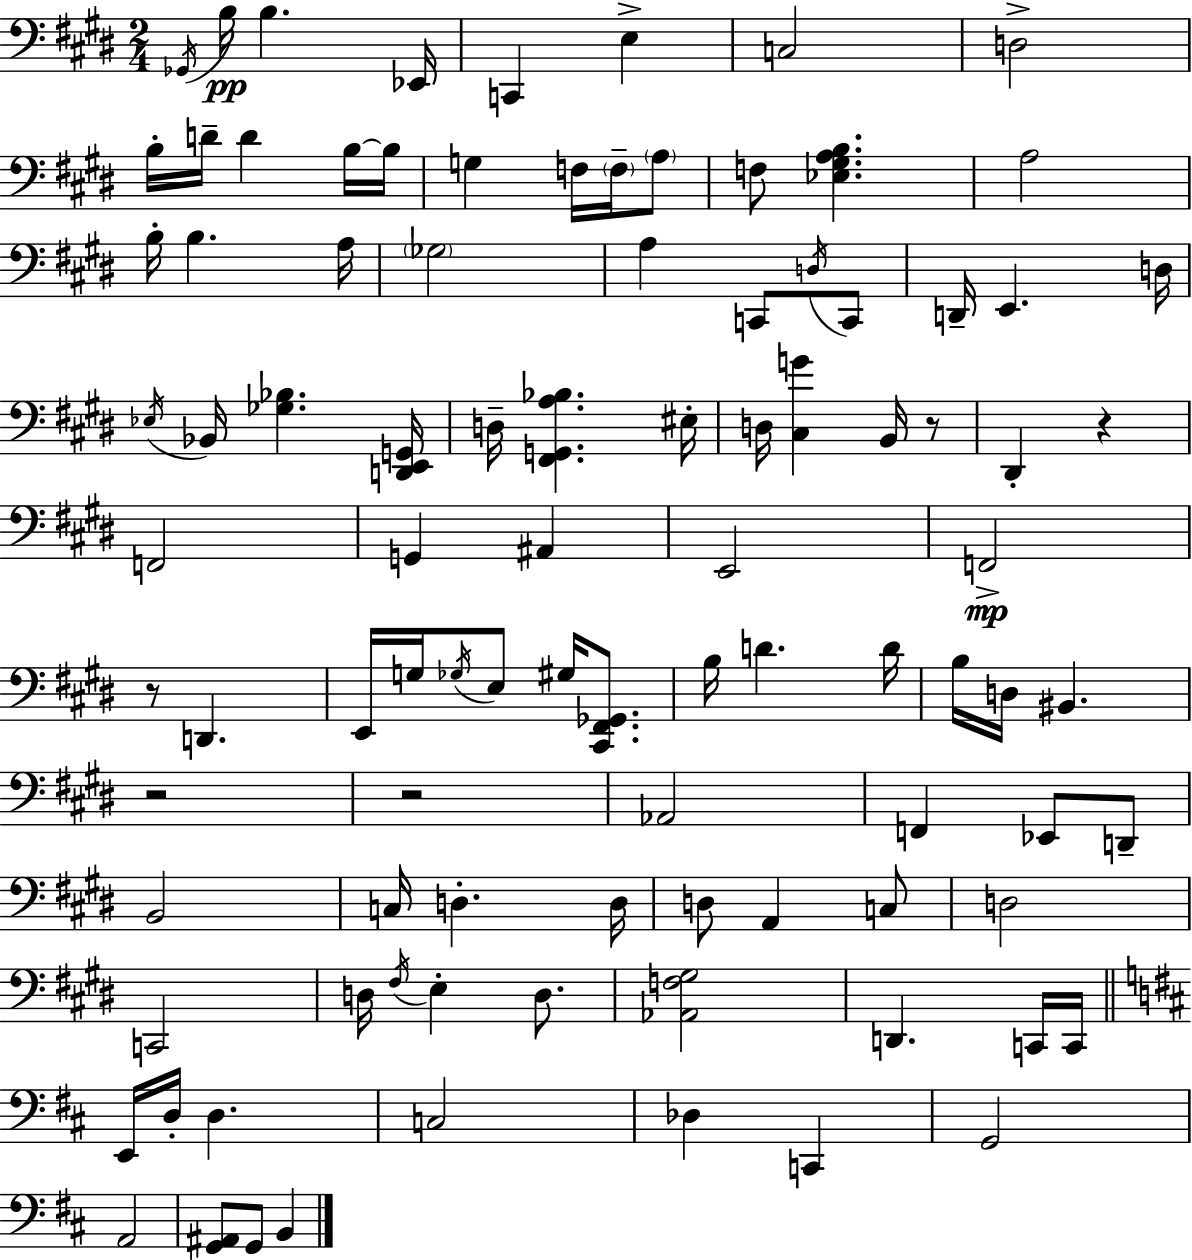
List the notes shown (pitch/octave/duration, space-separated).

{Gb2/s} B3/s B3/q. Eb2/s C2/q E3/q C3/h D3/h B3/s D4/s D4/q B3/s B3/s G3/q F3/s F3/s A3/e F3/e [Eb3,G#3,A3,B3]/q. A3/h B3/s B3/q. A3/s Gb3/h A3/q C2/e {D3/s} C2/e D2/s E2/q. D3/s {Eb3/s} Bb2/s [Gb3,Bb3]/q. [D2,E2,G2]/s D3/s [F#2,G2,A3,Bb3]/q. E#3/s D3/s [C#3,G4]/q B2/s R/e D#2/q R/q F2/h G2/q A#2/q E2/h F2/h R/e D2/q. E2/s G3/s {Gb3/s} E3/e G#3/s [C#2,F#2,Gb2]/e. B3/s D4/q. D4/s B3/s D3/s B#2/q. R/h R/h Ab2/h F2/q Eb2/e D2/e B2/h C3/s D3/q. D3/s D3/e A2/q C3/e D3/h C2/h D3/s {F#3/s} E3/q D3/e. [Ab2,F3,G#3]/h D2/q. C2/s C2/s E2/s D3/s D3/q. C3/h Db3/q C2/q G2/h A2/h [G2,A#2]/e G2/e B2/q